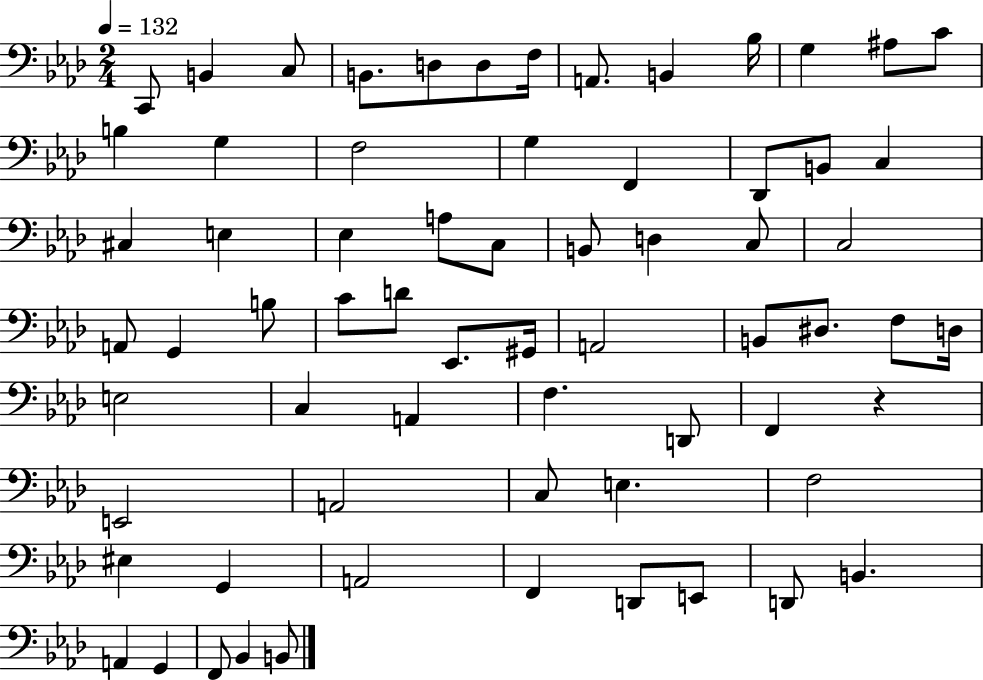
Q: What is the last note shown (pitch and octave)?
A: B2